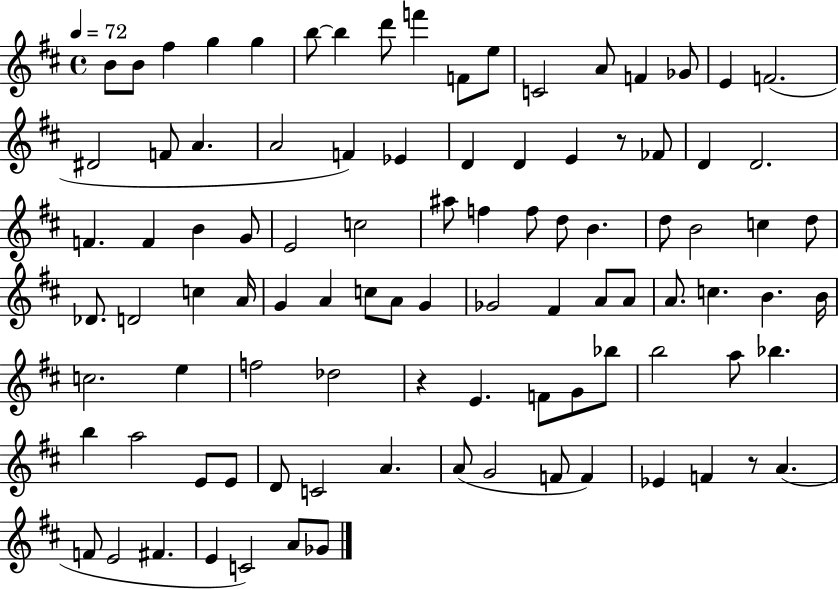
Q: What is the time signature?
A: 4/4